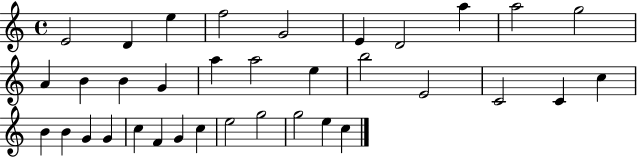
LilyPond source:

{
  \clef treble
  \time 4/4
  \defaultTimeSignature
  \key c \major
  e'2 d'4 e''4 | f''2 g'2 | e'4 d'2 a''4 | a''2 g''2 | \break a'4 b'4 b'4 g'4 | a''4 a''2 e''4 | b''2 e'2 | c'2 c'4 c''4 | \break b'4 b'4 g'4 g'4 | c''4 f'4 g'4 c''4 | e''2 g''2 | g''2 e''4 c''4 | \break \bar "|."
}